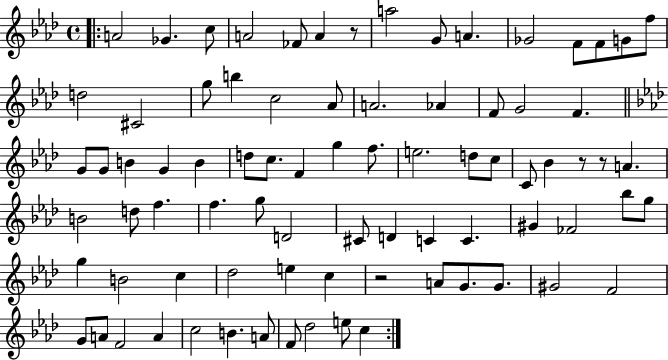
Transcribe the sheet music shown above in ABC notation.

X:1
T:
M:C
L:1/8
K:Ab
|: =A4 _G3 c | =A4 _F =A2 z | =a4 G =A3 | _G4 F F =G f |
=d4 ^C4 | g =b2 c4 A | =A6 _A2 | F G4 F3 ||
K:Ab
G G =B2 G2 =B2 | =d c3/2 F2 g2 f3/2 | =e6 =d c | C B2 z z =A3 |
=B4 =d f3 | f3 g =D4 | ^C =D2 =C2 =C3 | ^G2 _F4 b =g |
g2 =B4 c2 | d4 =e2 c2 | z4 =A G3/2 G3/2 | ^G4 F4 |
G =A F4 =A2 | c4 =B3 =A | F d4 =e c2 :|